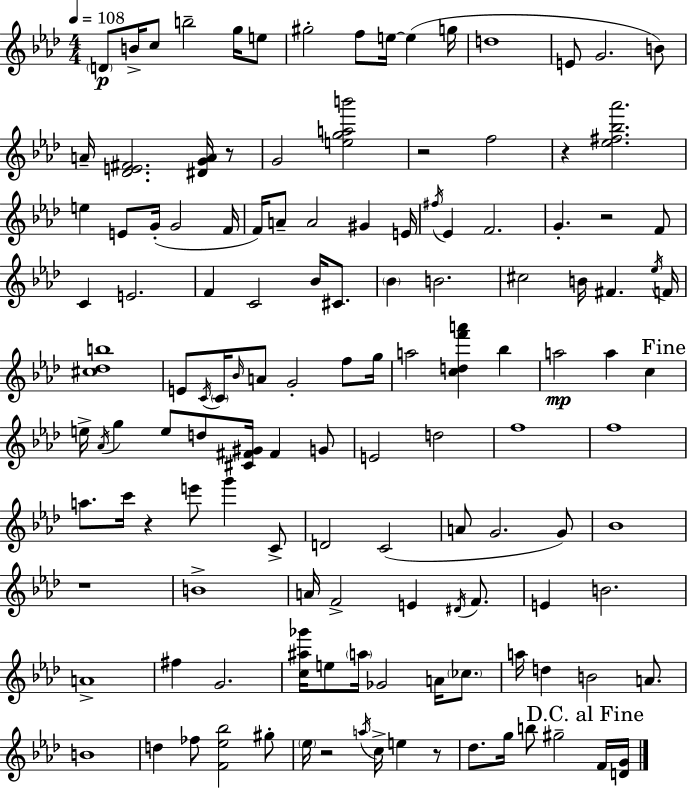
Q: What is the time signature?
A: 4/4